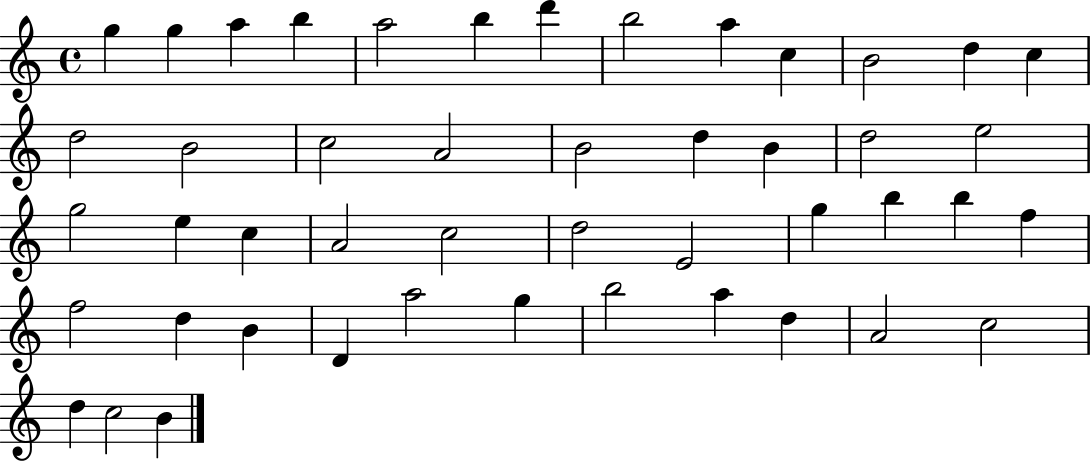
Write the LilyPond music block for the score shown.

{
  \clef treble
  \time 4/4
  \defaultTimeSignature
  \key c \major
  g''4 g''4 a''4 b''4 | a''2 b''4 d'''4 | b''2 a''4 c''4 | b'2 d''4 c''4 | \break d''2 b'2 | c''2 a'2 | b'2 d''4 b'4 | d''2 e''2 | \break g''2 e''4 c''4 | a'2 c''2 | d''2 e'2 | g''4 b''4 b''4 f''4 | \break f''2 d''4 b'4 | d'4 a''2 g''4 | b''2 a''4 d''4 | a'2 c''2 | \break d''4 c''2 b'4 | \bar "|."
}